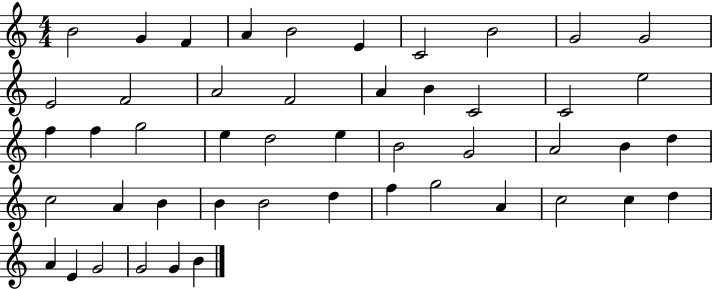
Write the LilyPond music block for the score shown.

{
  \clef treble
  \numericTimeSignature
  \time 4/4
  \key c \major
  b'2 g'4 f'4 | a'4 b'2 e'4 | c'2 b'2 | g'2 g'2 | \break e'2 f'2 | a'2 f'2 | a'4 b'4 c'2 | c'2 e''2 | \break f''4 f''4 g''2 | e''4 d''2 e''4 | b'2 g'2 | a'2 b'4 d''4 | \break c''2 a'4 b'4 | b'4 b'2 d''4 | f''4 g''2 a'4 | c''2 c''4 d''4 | \break a'4 e'4 g'2 | g'2 g'4 b'4 | \bar "|."
}